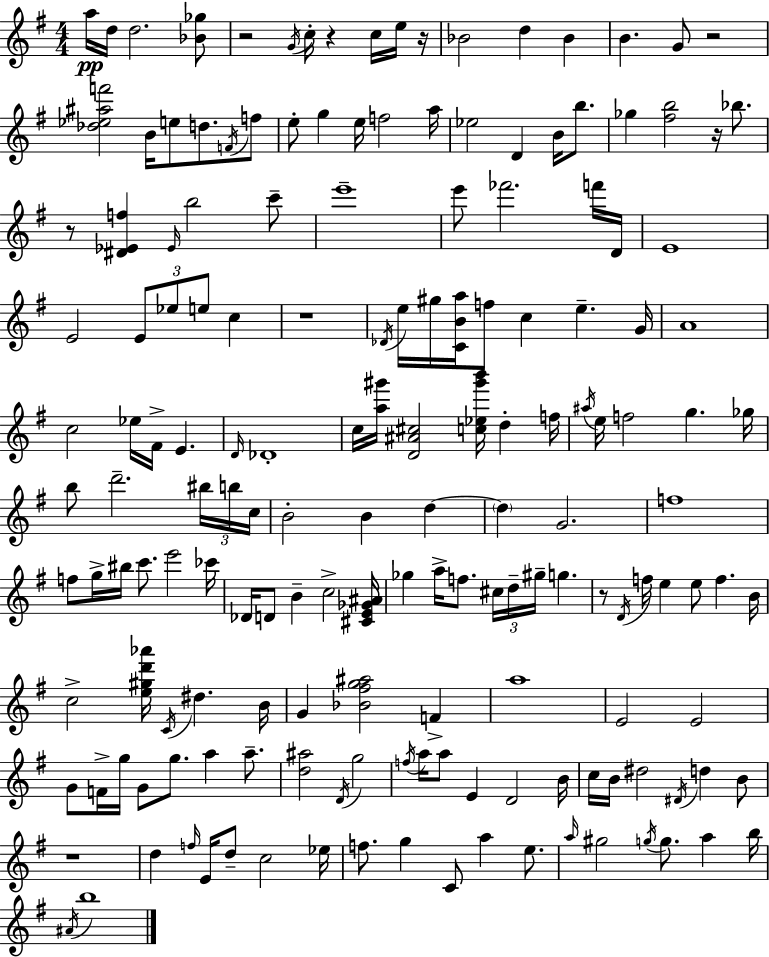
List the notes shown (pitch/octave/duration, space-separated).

A5/s D5/s D5/h. [Bb4,Gb5]/e R/h {G4/s} C5/s R/q C5/s E5/s R/s Bb4/h D5/q Bb4/q B4/q. G4/e R/h [Db5,Eb5,A#5,F6]/h B4/s E5/e D5/e. {F4/s} F5/e E5/e G5/q E5/s F5/h A5/s Eb5/h D4/q B4/s B5/e. Gb5/q [F#5,B5]/h R/s Bb5/e. R/e [D#4,Eb4,F5]/q {Eb4/s} B5/h C6/e E6/w E6/e Fb6/h. F6/s D4/s E4/w E4/h 3(E4/e Eb5/e E5/e) C5/q R/w {Db4/s} E5/s G#5/s [C4,B4,A5]/s F5/e C5/q E5/q. G4/s A4/w C5/h Eb5/s F#4/s E4/q. {D4/s} Db4/w C5/s [A5,G#6]/s [D4,A#4,C#5]/h [C5,Eb5,G#6,B6]/s D5/q F5/s {A#5/s} E5/s F5/h G5/q. Gb5/s B5/e D6/h. 3(B#5/s B5/s C5/s) B4/h B4/q D5/q D5/q G4/h. F5/w F5/e G5/s B#5/s C6/e. E6/h Cb6/s Db4/s D4/e B4/q C5/h [C#4,E4,Gb4,A#4]/s Gb5/q A5/s F5/e. 3(C#5/s D5/s G#5/s) G5/q. R/e {D4/s} F5/s E5/q E5/e F5/q. B4/s C5/h [E5,G#5,D6,Ab6]/s {C4/s} D#5/q. B4/s G4/q [Bb4,F#5,G5,A#5]/h F4/q A5/w E4/h E4/h G4/e F4/s G5/s G4/e G5/e. A5/q A5/e. [D5,A#5]/h {D4/s} G5/h {F5/s} A5/s A5/e E4/q D4/h B4/s C5/s B4/s D#5/h {D#4/s} D5/q B4/e R/w D5/q {F5/s} E4/s D5/e C5/h Eb5/s F5/e. G5/q C4/e A5/q E5/e. {A5/s} G#5/h {G5/s} G5/e. A5/q B5/s {A#4/s} B5/w